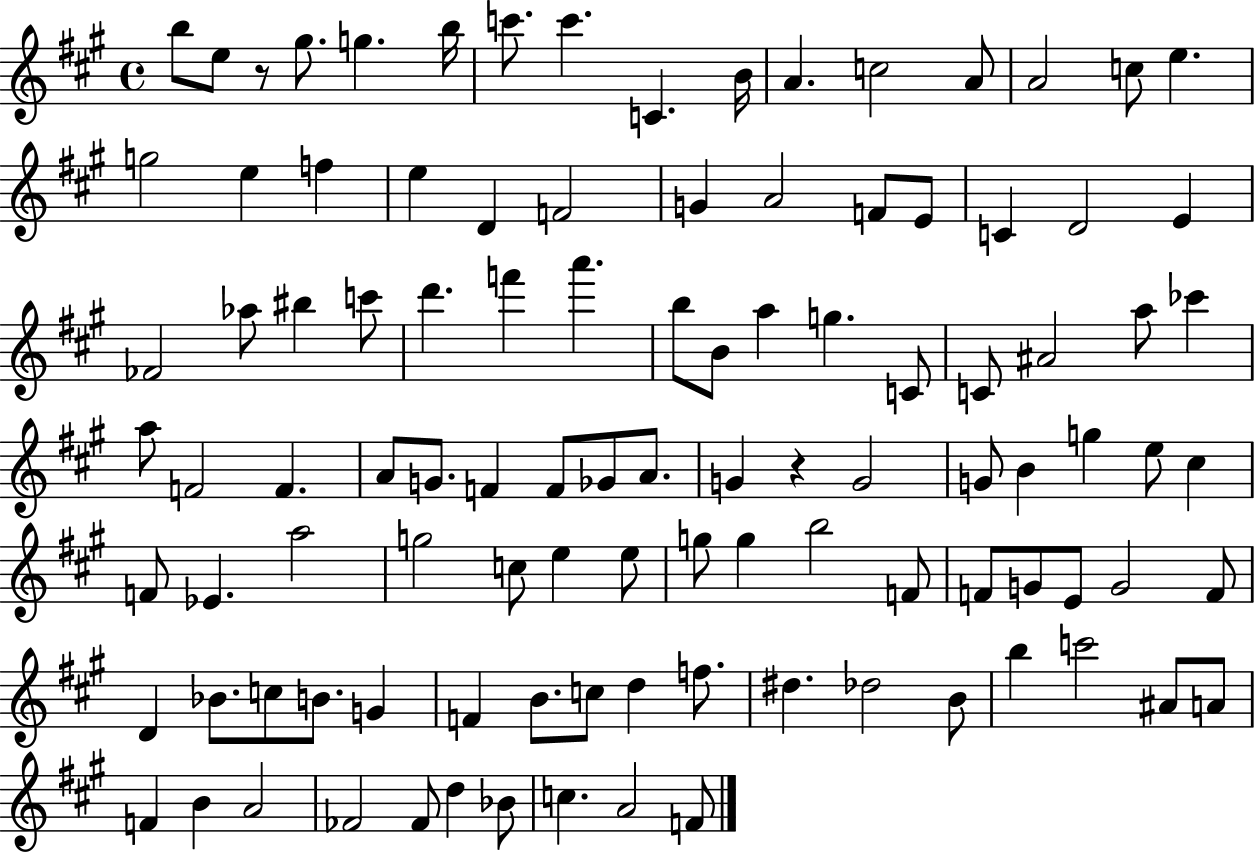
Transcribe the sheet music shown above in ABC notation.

X:1
T:
M:C
L:1/8
K:A
b e z g3/2 =g3 b/2 | =c'3/2 =c'3 =C3 B/2 | A3 =c4 A | A4 =c e3 |
=g4 e2 =f2 | e2 D2 =F4 | =G2 A4 =F E | =C2 D4 E2 |
_F4 _a ^b2 =c' | d'3 =f'2 a'3 | b B a2 =g3 =C | =C ^A4 =a _c'2 |
a =F4 =F3 | A =G3/2 =F2 =F _G A3/2 | =G2 z2 =G4 | =G B2 =g2 e c2 |
=F _E3 a4 | =g4 =c e2 e | =g =g2 b4 =F | =F =G E =G4 =F |
D2 _B3/2 =c =B3/2 =G2 | =F2 B3/2 =c d2 =f3/2 | ^d3 _d4 B | b2 =c'4 ^A =A |
=F2 B2 A4 | _F4 _F d2 _B | =c3 A4 =F |]